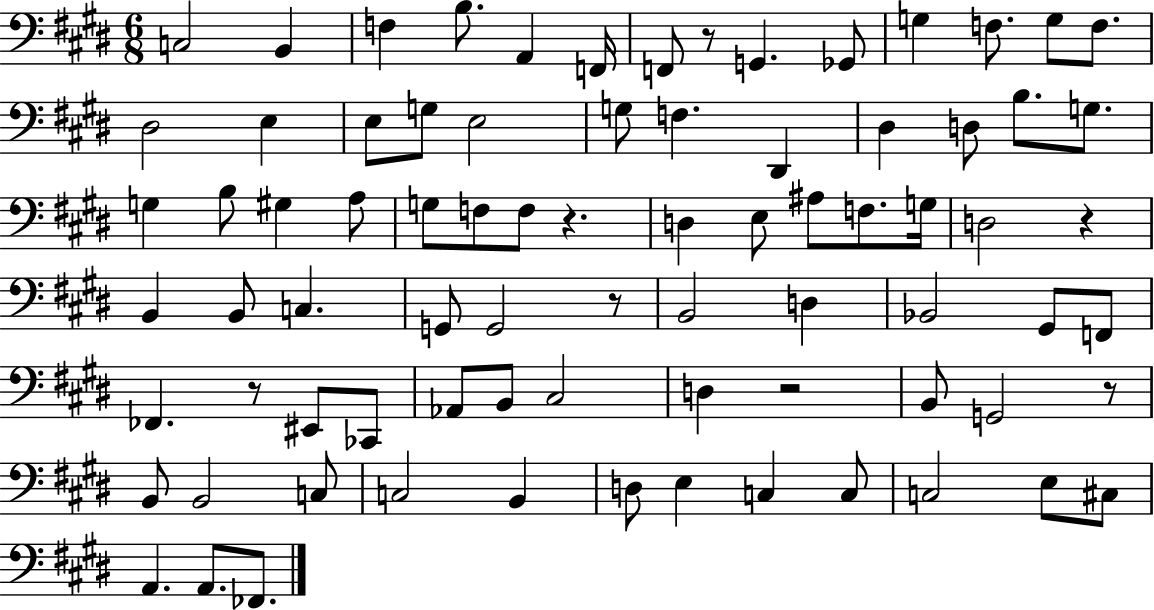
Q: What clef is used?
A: bass